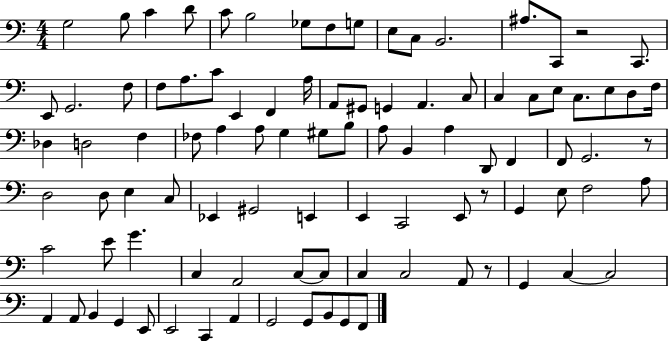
G3/h B3/e C4/q D4/e C4/e B3/h Gb3/e F3/e G3/e E3/e C3/e B2/h. A#3/e. C2/e R/h C2/e. E2/e G2/h. F3/e F3/e A3/e. C4/e E2/q F2/q A3/s A2/e G#2/e G2/q A2/q. C3/e C3/q C3/e E3/e C3/e. E3/e D3/e F3/s Db3/q D3/h F3/q Fb3/e A3/q A3/e G3/q G#3/e B3/e A3/e B2/q A3/q D2/e F2/q F2/e G2/h. R/e D3/h D3/e E3/q C3/e Eb2/q G#2/h E2/q E2/q C2/h E2/e R/e G2/q E3/e F3/h A3/e C4/h E4/e G4/q. C3/q A2/h C3/e C3/e C3/q C3/h A2/e R/e G2/q C3/q C3/h A2/q A2/e B2/q G2/q E2/e E2/h C2/q A2/q G2/h G2/e B2/e G2/e F2/e